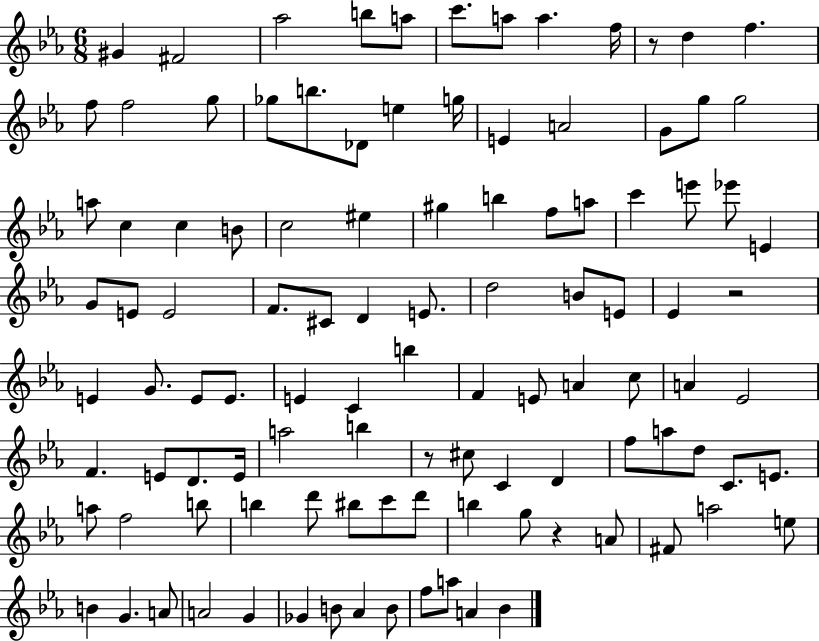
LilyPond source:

{
  \clef treble
  \numericTimeSignature
  \time 6/8
  \key ees \major
  gis'4 fis'2 | aes''2 b''8 a''8 | c'''8. a''8 a''4. f''16 | r8 d''4 f''4. | \break f''8 f''2 g''8 | ges''8 b''8. des'8 e''4 g''16 | e'4 a'2 | g'8 g''8 g''2 | \break a''8 c''4 c''4 b'8 | c''2 eis''4 | gis''4 b''4 f''8 a''8 | c'''4 e'''8 ees'''8 e'4 | \break g'8 e'8 e'2 | f'8. cis'8 d'4 e'8. | d''2 b'8 e'8 | ees'4 r2 | \break e'4 g'8. e'8 e'8. | e'4 c'4 b''4 | f'4 e'8 a'4 c''8 | a'4 ees'2 | \break f'4. e'8 d'8. e'16 | a''2 b''4 | r8 cis''8 c'4 d'4 | f''8 a''8 d''8 c'8. e'8. | \break a''8 f''2 b''8 | b''4 d'''8 bis''8 c'''8 d'''8 | b''4 g''8 r4 a'8 | fis'8 a''2 e''8 | \break b'4 g'4. a'8 | a'2 g'4 | ges'4 b'8 aes'4 b'8 | f''8 a''8 a'4 bes'4 | \break \bar "|."
}